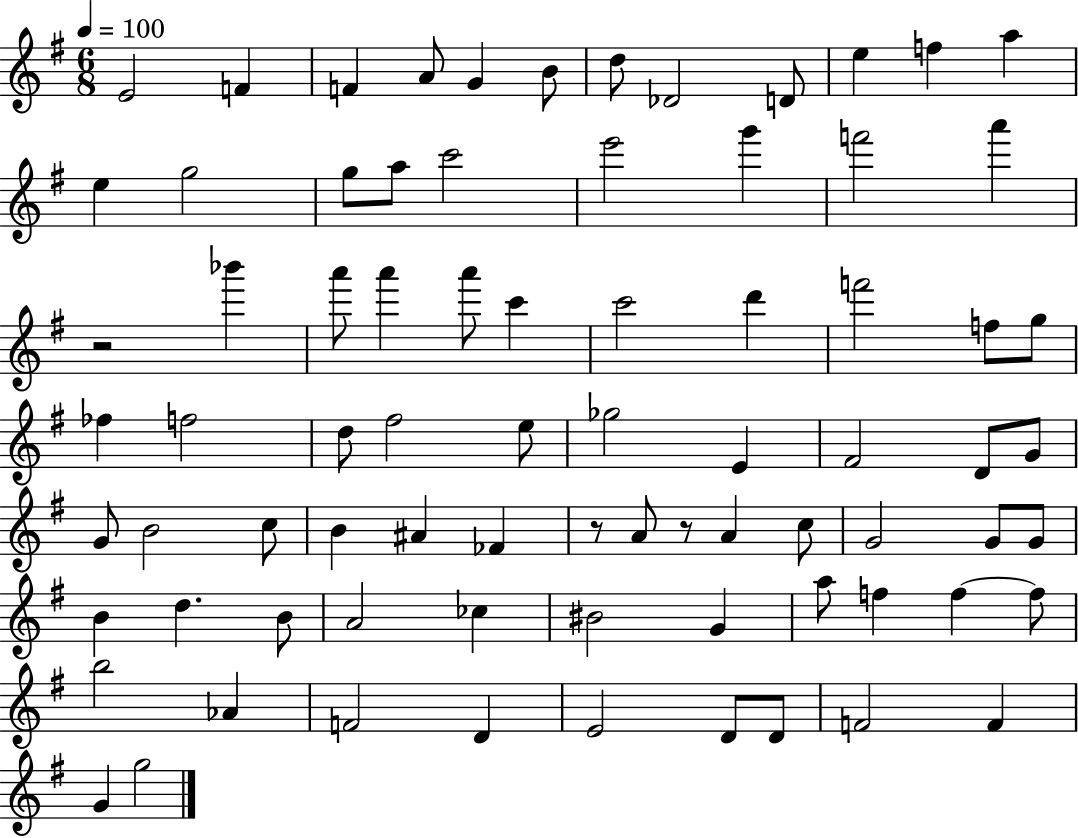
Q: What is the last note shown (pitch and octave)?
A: G5